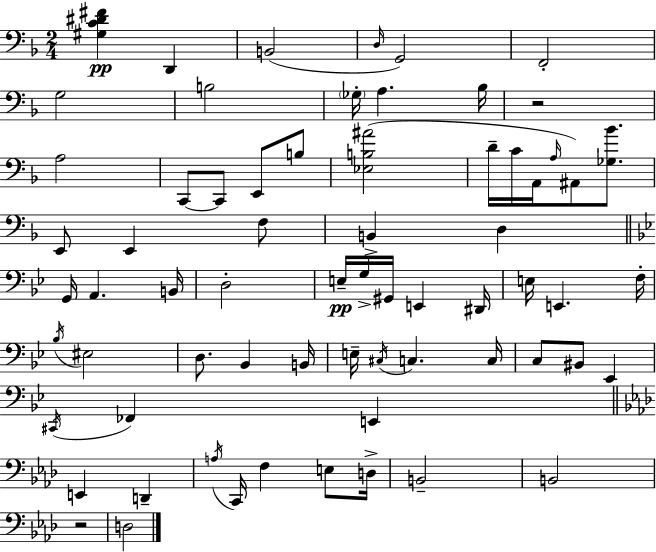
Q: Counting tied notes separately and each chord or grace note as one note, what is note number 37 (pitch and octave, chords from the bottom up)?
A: D#2